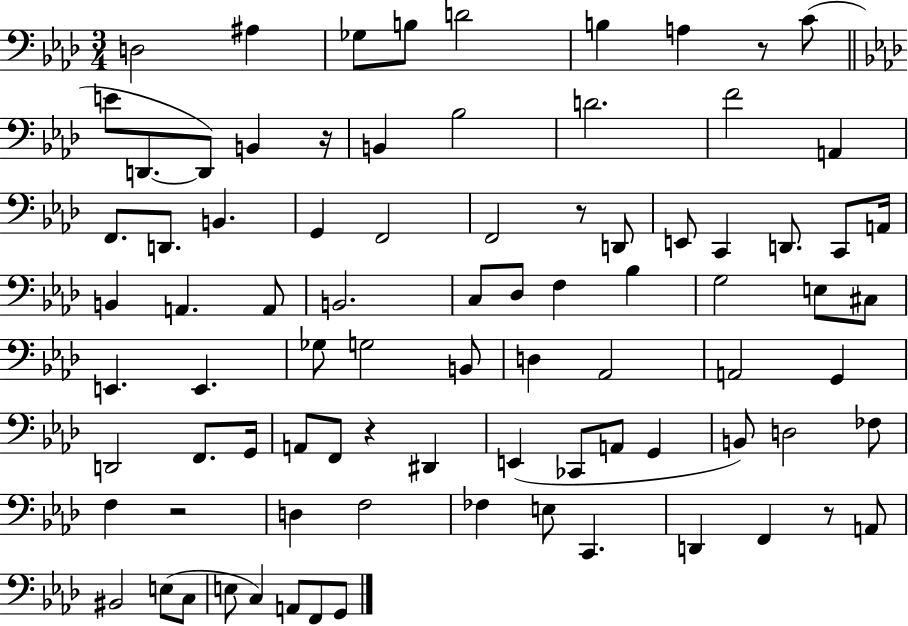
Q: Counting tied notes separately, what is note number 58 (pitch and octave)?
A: A2